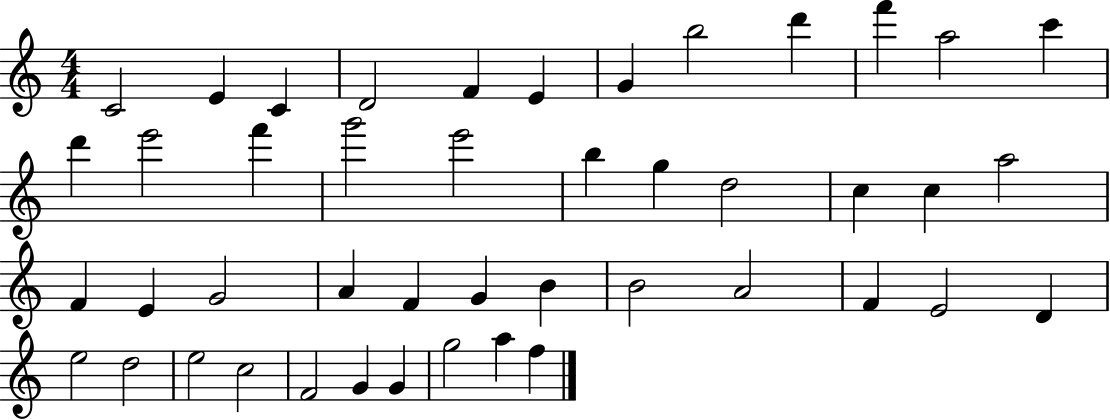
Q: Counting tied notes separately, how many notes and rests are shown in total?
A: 45